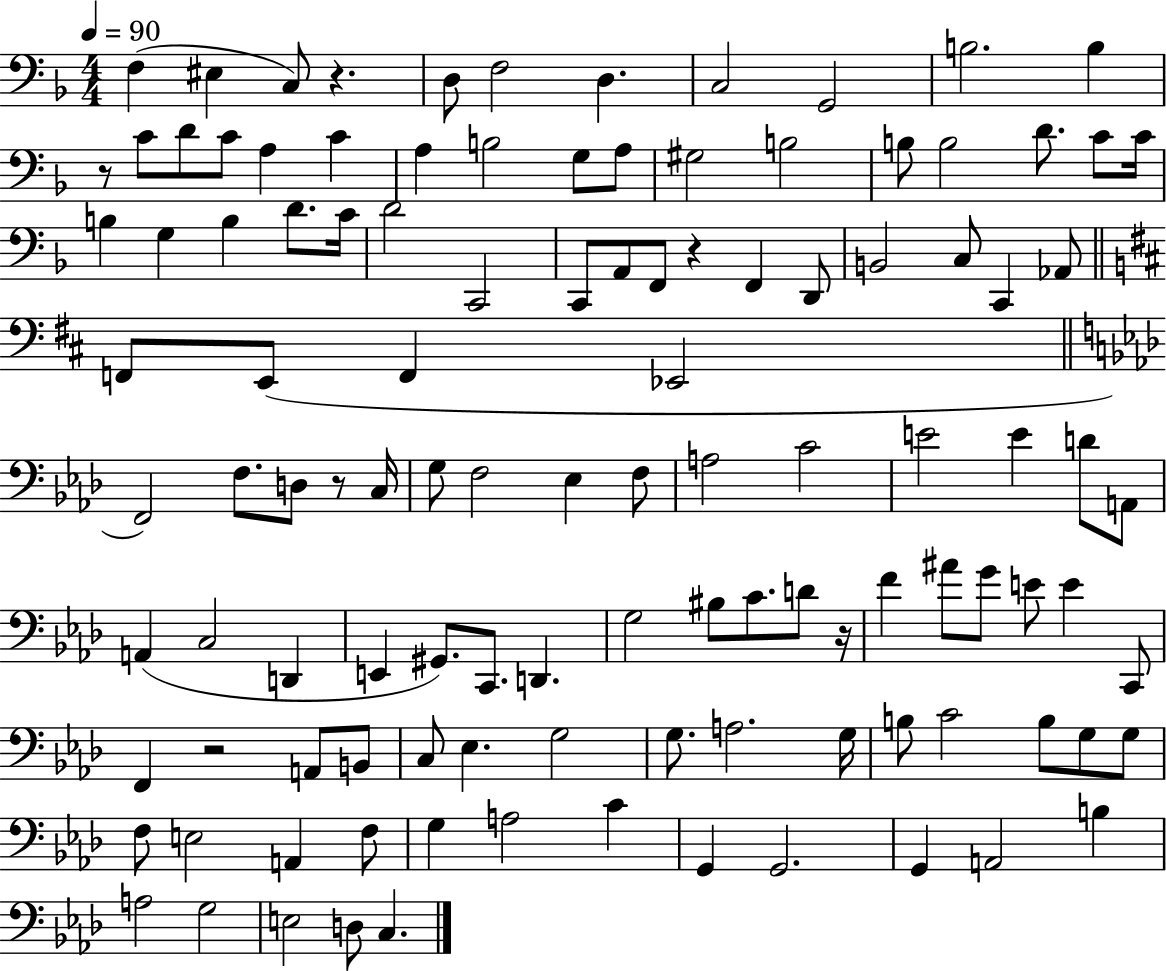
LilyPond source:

{
  \clef bass
  \numericTimeSignature
  \time 4/4
  \key f \major
  \tempo 4 = 90
  f4( eis4 c8) r4. | d8 f2 d4. | c2 g,2 | b2. b4 | \break r8 c'8 d'8 c'8 a4 c'4 | a4 b2 g8 a8 | gis2 b2 | b8 b2 d'8. c'8 c'16 | \break b4 g4 b4 d'8. c'16 | d'2 c,2 | c,8 a,8 f,8 r4 f,4 d,8 | b,2 c8 c,4 aes,8 | \break \bar "||" \break \key b \minor f,8 e,8( f,4 ees,2 | \bar "||" \break \key f \minor f,2) f8. d8 r8 c16 | g8 f2 ees4 f8 | a2 c'2 | e'2 e'4 d'8 a,8 | \break a,4( c2 d,4 | e,4 gis,8.) c,8. d,4. | g2 bis8 c'8. d'8 r16 | f'4 ais'8 g'8 e'8 e'4 c,8 | \break f,4 r2 a,8 b,8 | c8 ees4. g2 | g8. a2. g16 | b8 c'2 b8 g8 g8 | \break f8 e2 a,4 f8 | g4 a2 c'4 | g,4 g,2. | g,4 a,2 b4 | \break a2 g2 | e2 d8 c4. | \bar "|."
}